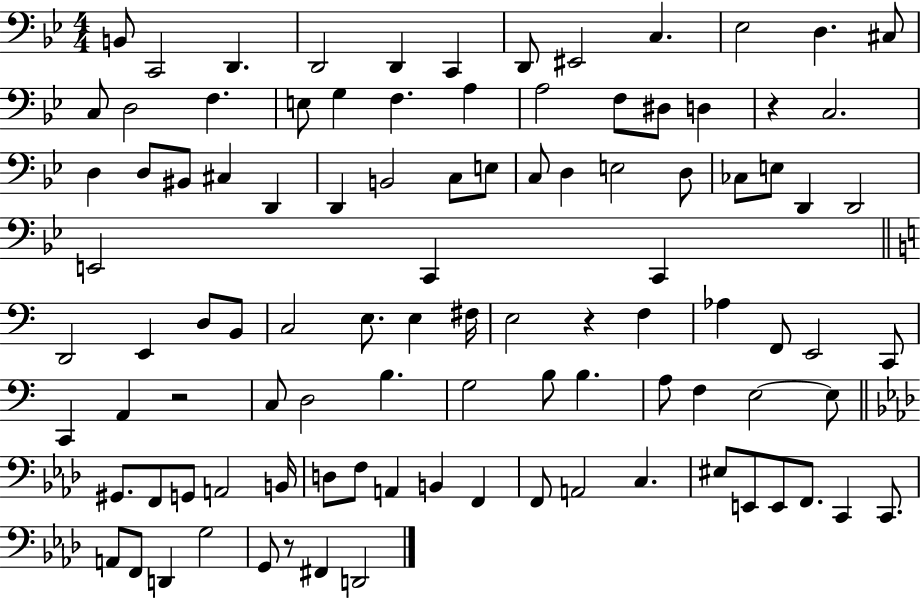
{
  \clef bass
  \numericTimeSignature
  \time 4/4
  \key bes \major
  b,8 c,2 d,4. | d,2 d,4 c,4 | d,8 eis,2 c4. | ees2 d4. cis8 | \break c8 d2 f4. | e8 g4 f4. a4 | a2 f8 dis8 d4 | r4 c2. | \break d4 d8 bis,8 cis4 d,4 | d,4 b,2 c8 e8 | c8 d4 e2 d8 | ces8 e8 d,4 d,2 | \break e,2 c,4 c,4 | \bar "||" \break \key c \major d,2 e,4 d8 b,8 | c2 e8. e4 fis16 | e2 r4 f4 | aes4 f,8 e,2 c,8 | \break c,4 a,4 r2 | c8 d2 b4. | g2 b8 b4. | a8 f4 e2~ e8 | \break \bar "||" \break \key aes \major gis,8. f,8 g,8 a,2 b,16 | d8 f8 a,4 b,4 f,4 | f,8 a,2 c4. | eis8 e,8 e,8 f,8. c,4 c,8. | \break a,8 f,8 d,4 g2 | g,8 r8 fis,4 d,2 | \bar "|."
}